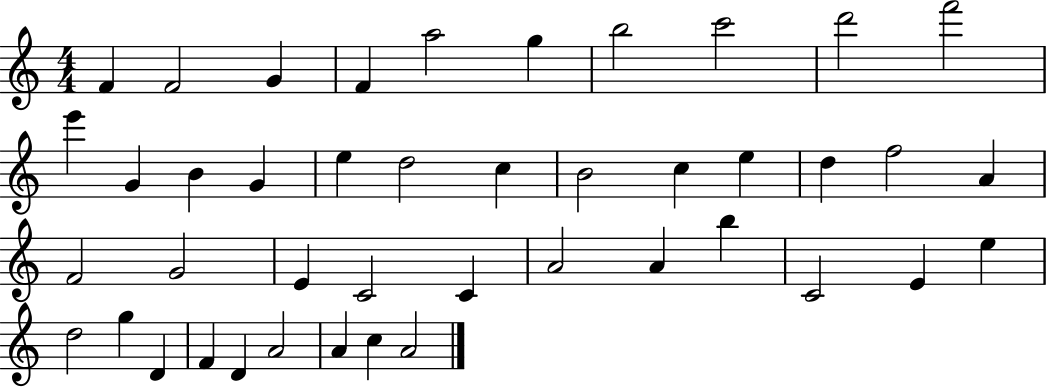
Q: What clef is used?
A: treble